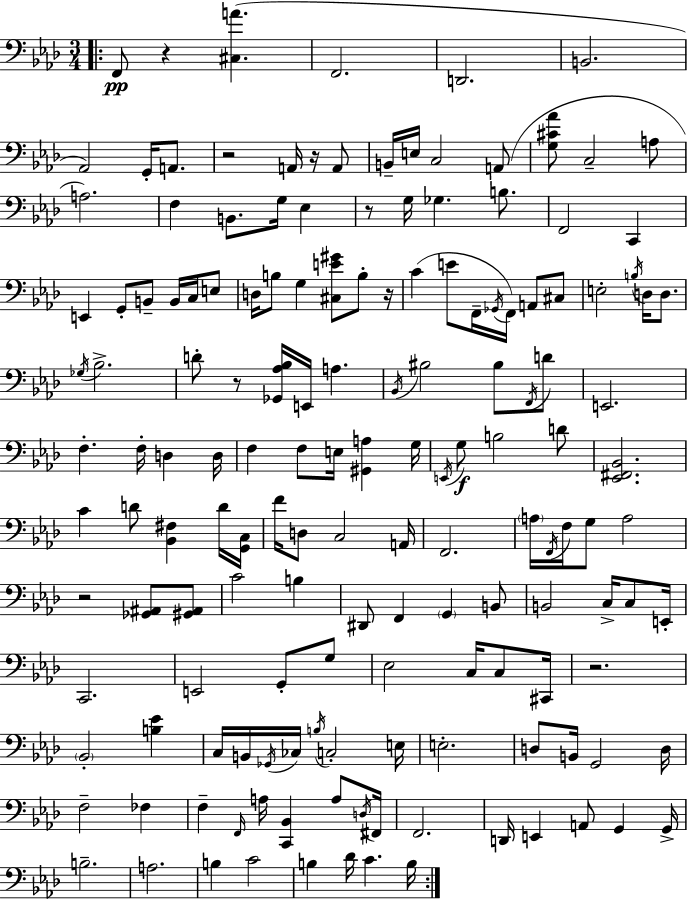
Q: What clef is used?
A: bass